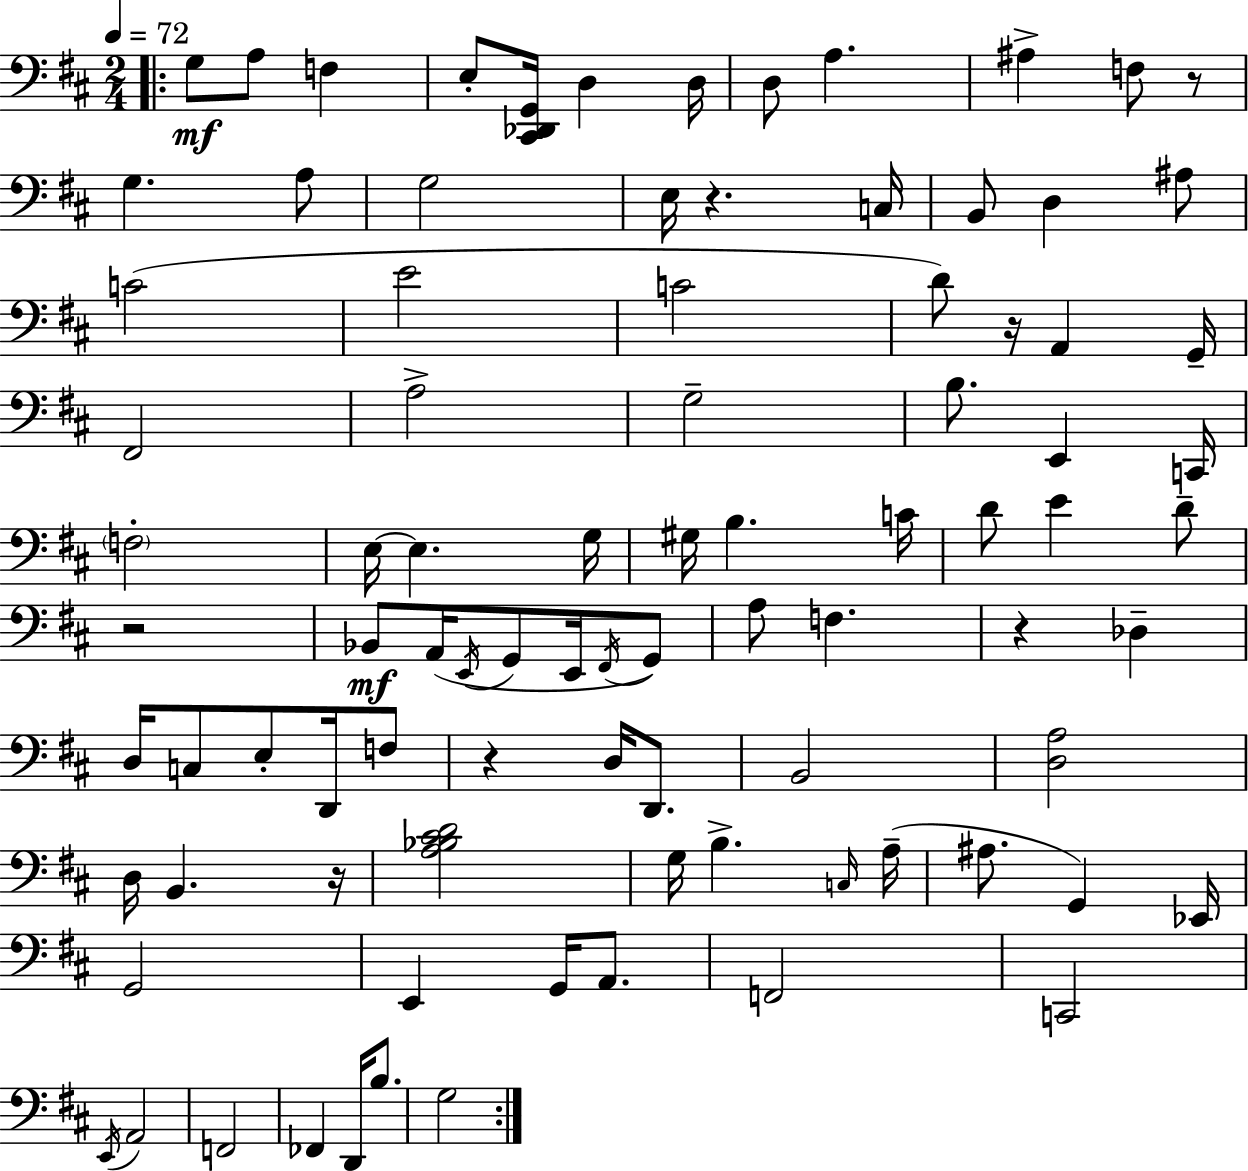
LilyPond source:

{
  \clef bass
  \numericTimeSignature
  \time 2/4
  \key d \major
  \tempo 4 = 72
  \repeat volta 2 { \bar ".|:" g8\mf a8 f4 | e8-. <cis, des, g,>16 d4 d16 | d8 a4. | ais4-> f8 r8 | \break g4. a8 | g2 | e16 r4. c16 | b,8 d4 ais8 | \break c'2( | e'2 | c'2 | d'8) r16 a,4 g,16-- | \break fis,2 | a2-> | g2-- | b8. e,4 c,16 | \break \parenthesize f2-. | e16~ e4. g16 | gis16 b4. c'16 | d'8 e'4 d'8-- | \break r2 | bes,8\mf a,16( \acciaccatura { e,16 } g,8 e,16 \acciaccatura { fis,16 }) g,8 | a8 f4. | r4 des4-- | \break d16 c8 e8-. d,16 f8 | r4 d16 d,8. | b,2 | <d a>2 | \break d16 b,4. r16 | <a bes cis' d'>2 | g16 b4.-> \grace { c16 }( a16-- | ais8. g,4) ees,16 | \break g,2 | e,4 g,16 a,8. | f,2 | c,2 | \break \acciaccatura { e,16 } a,2 | f,2 | fes,4 d,16 b8. | g2 | \break }
}